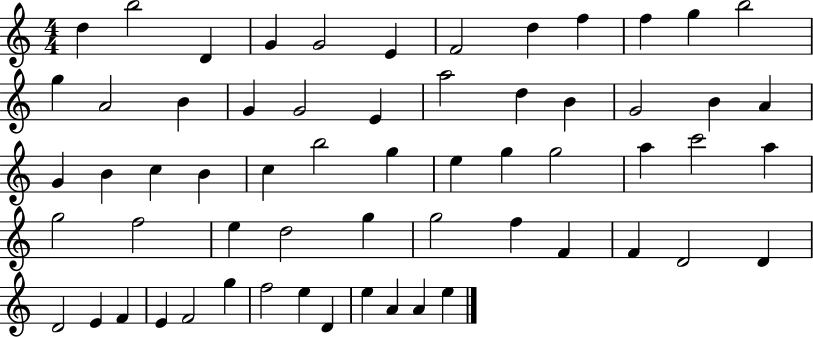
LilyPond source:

{
  \clef treble
  \numericTimeSignature
  \time 4/4
  \key c \major
  d''4 b''2 d'4 | g'4 g'2 e'4 | f'2 d''4 f''4 | f''4 g''4 b''2 | \break g''4 a'2 b'4 | g'4 g'2 e'4 | a''2 d''4 b'4 | g'2 b'4 a'4 | \break g'4 b'4 c''4 b'4 | c''4 b''2 g''4 | e''4 g''4 g''2 | a''4 c'''2 a''4 | \break g''2 f''2 | e''4 d''2 g''4 | g''2 f''4 f'4 | f'4 d'2 d'4 | \break d'2 e'4 f'4 | e'4 f'2 g''4 | f''2 e''4 d'4 | e''4 a'4 a'4 e''4 | \break \bar "|."
}